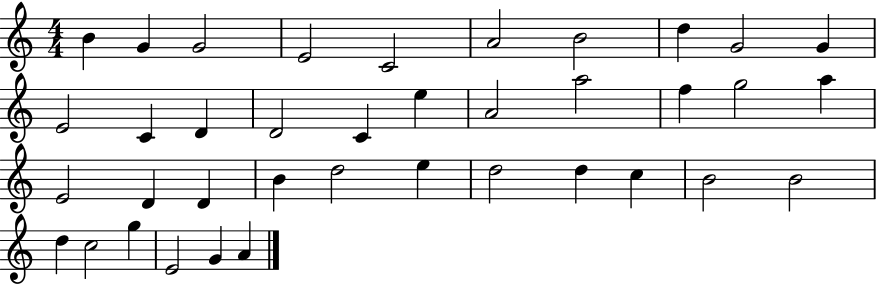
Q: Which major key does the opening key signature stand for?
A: C major